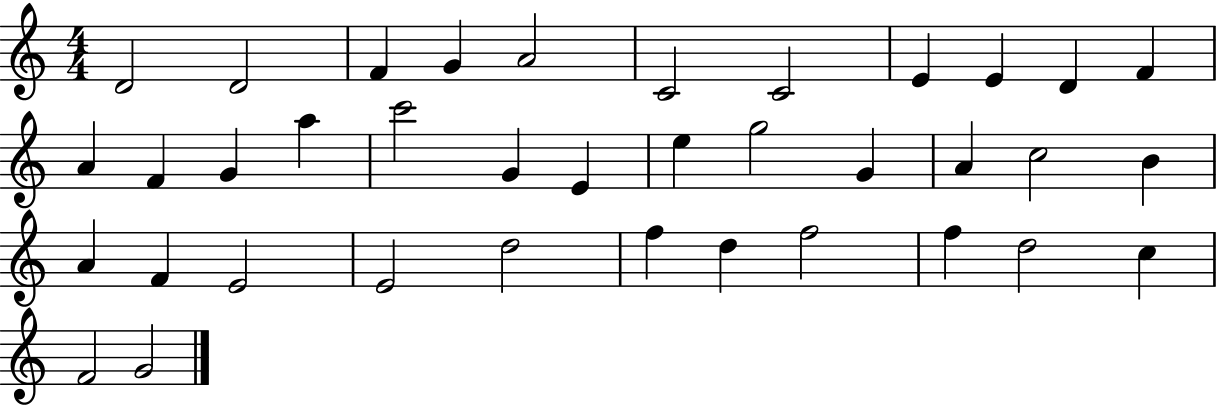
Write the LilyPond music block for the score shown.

{
  \clef treble
  \numericTimeSignature
  \time 4/4
  \key c \major
  d'2 d'2 | f'4 g'4 a'2 | c'2 c'2 | e'4 e'4 d'4 f'4 | \break a'4 f'4 g'4 a''4 | c'''2 g'4 e'4 | e''4 g''2 g'4 | a'4 c''2 b'4 | \break a'4 f'4 e'2 | e'2 d''2 | f''4 d''4 f''2 | f''4 d''2 c''4 | \break f'2 g'2 | \bar "|."
}